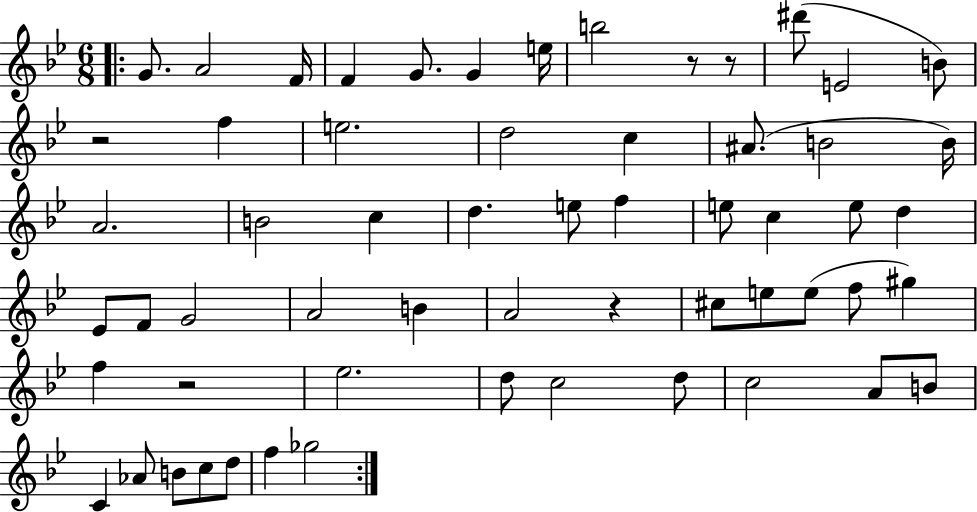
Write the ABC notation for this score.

X:1
T:
M:6/8
L:1/8
K:Bb
|: G3/2 A4 F/2 | F2 G3/2 G2 =e/2 | =b4 z z | (^d' =E4 =B) |
z4 f2 | =e6 | d4 c2 | (^A3/2 =B4 =B/2) |
A6 | =B4 c2 | d3 =e f2 | =e c2 =e d2 |
E F G4 | A4 =B2 | A4 z2 | ^c =e (=e f ^g2) |
f2 z4 | e6 | d c4 d | c4 A =B |
C2 _A =B c d | f2 _g4 :|